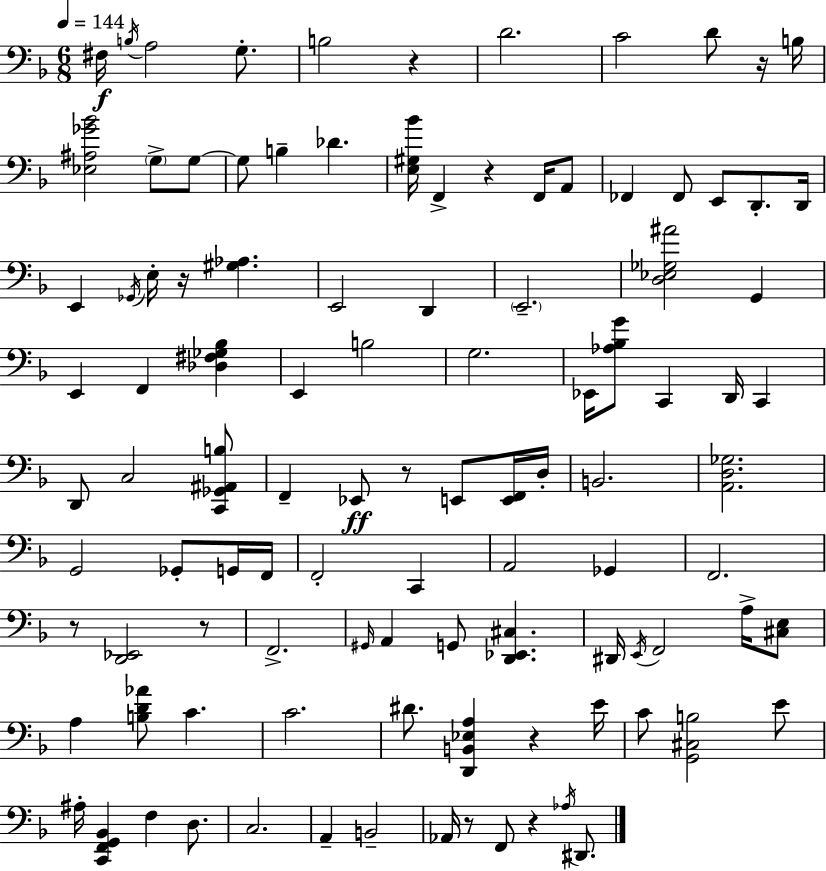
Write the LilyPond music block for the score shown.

{
  \clef bass
  \numericTimeSignature
  \time 6/8
  \key d \minor
  \tempo 4 = 144
  fis16\f \acciaccatura { b16 } a2 g8.-. | b2 r4 | d'2. | c'2 d'8 r16 b16 | \break <ees ais ges' bes'>2 \parenthesize g8-> g8~ | g8 b4-- des'4. | <e gis bes'>16 f,4-> r4 f,16 a,8 | fes,4 fes,8 e,8 d,8.-. d,16 | \break e,4 \acciaccatura { ges,16 } e16-. r16 <gis aes>4. | e,2 d,4 | \parenthesize e,2.-- | <d ees ges ais'>2 g,4 | \break e,4 f,4 <des fis ges bes>4 | e,4 b2 | g2. | ees,16 <aes bes g'>8 c,4 d,16 c,4 | \break d,8 c2 <c, ges, ais, b>8 | f,4-- ees,8\ff r8 e,8 <e, f,>16 d16-. | b,2. | <a, d ges>2. | \break g,2 ges,8-. g,16 f,16 | f,2-. c,4 | a,2 ges,4 | f,2. | \break r8 <d, ees,>2 r8 | f,2.-> | \grace { gis,16 } a,4 g,8 <d, ees, cis>4. | dis,16 \acciaccatura { e,16 } f,2 a16-> <cis e>8 | \break a4 <b d' aes'>8 c'4. | c'2. | dis'8. <d, b, ees a>4 r4 e'16 | c'8 <g, cis b>2 e'8 | \break ais16-. <c, f, g, bes,>4 f4 d8. | c2. | a,4-- b,2-- | aes,16 r8 f,8 r4 \acciaccatura { aes16 } dis,8. | \break \bar "|."
}